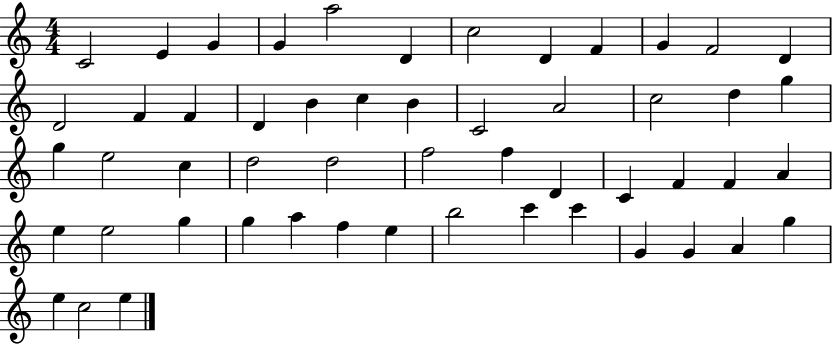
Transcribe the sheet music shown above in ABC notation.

X:1
T:
M:4/4
L:1/8
K:C
C4 E2 G2 | G2 a4 D2 | c4 D2 F2 | G2 F4 D2 |
D4 F2 F2 | D2 B2 c2 B2 | C4 A4 | c4 d2 g2 |
g2 e4 c2 | d4 d4 | f4 f2 D2 | C2 F2 F2 A2 |
e2 e4 g2 | g2 a2 f2 e2 | b4 c'2 c'2 | G2 G2 A2 g2 |
e2 c4 e2 |]